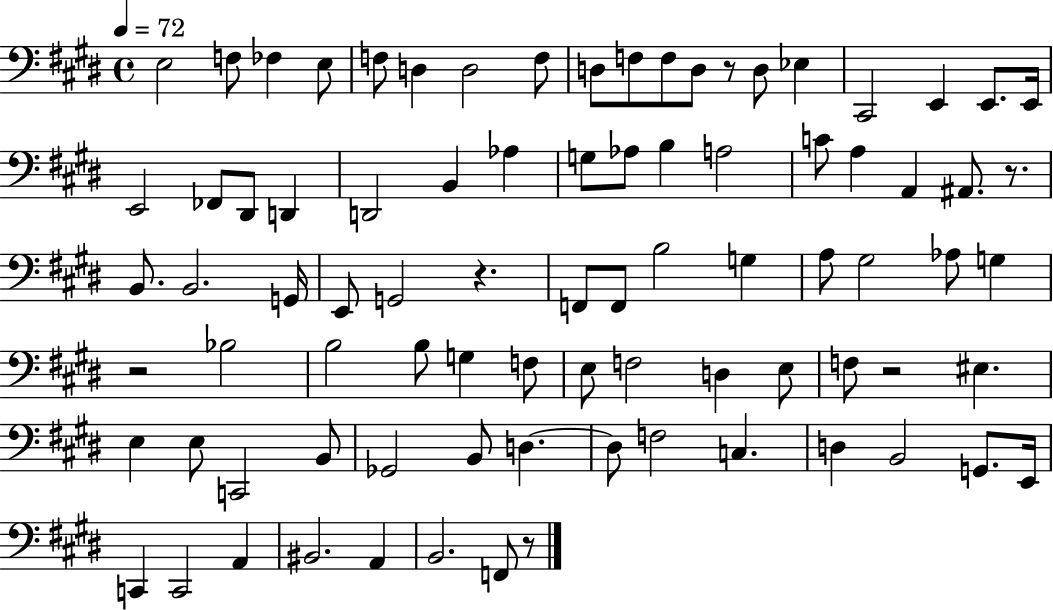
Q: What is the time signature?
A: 4/4